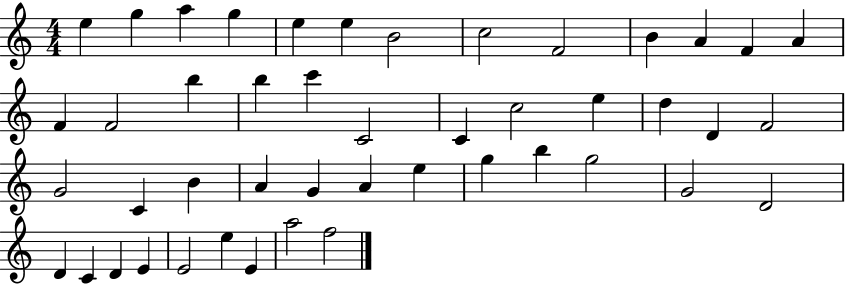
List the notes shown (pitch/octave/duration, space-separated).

E5/q G5/q A5/q G5/q E5/q E5/q B4/h C5/h F4/h B4/q A4/q F4/q A4/q F4/q F4/h B5/q B5/q C6/q C4/h C4/q C5/h E5/q D5/q D4/q F4/h G4/h C4/q B4/q A4/q G4/q A4/q E5/q G5/q B5/q G5/h G4/h D4/h D4/q C4/q D4/q E4/q E4/h E5/q E4/q A5/h F5/h